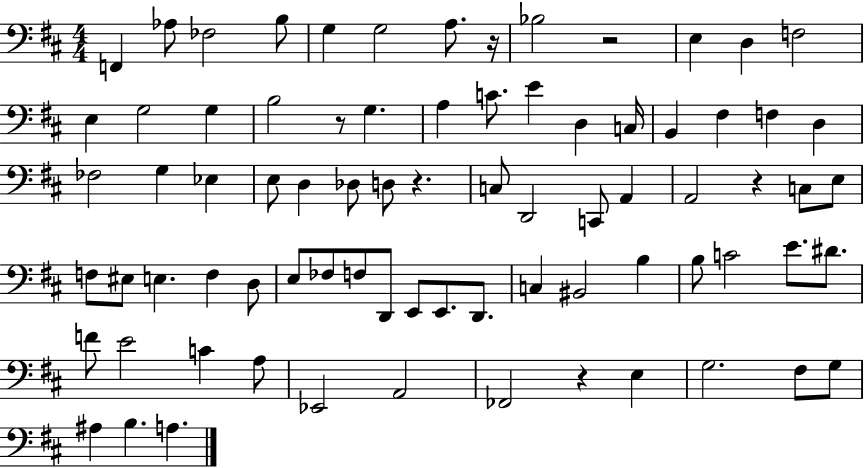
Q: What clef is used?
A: bass